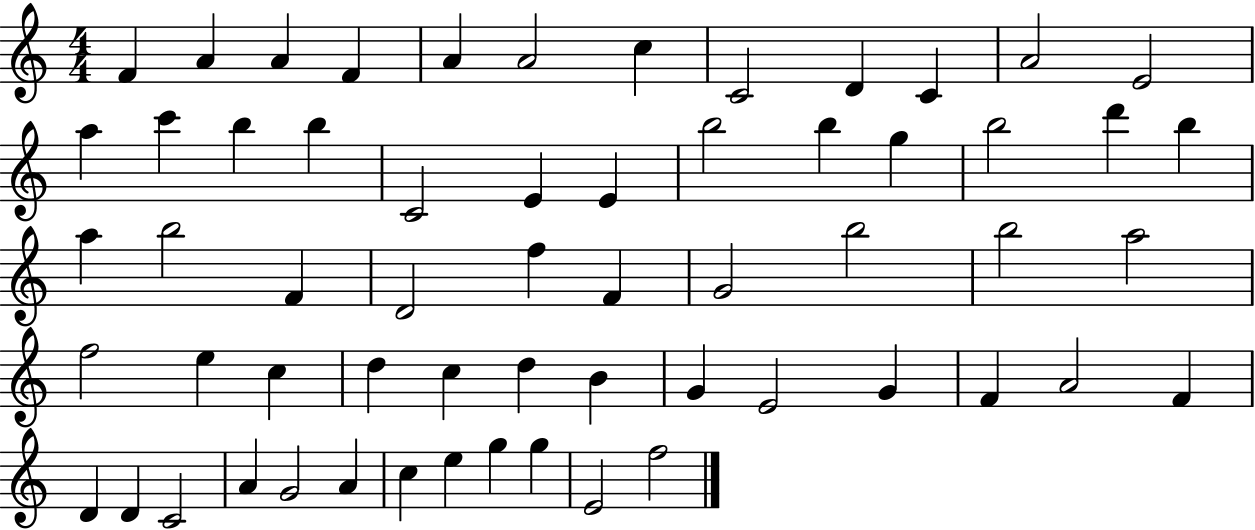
{
  \clef treble
  \numericTimeSignature
  \time 4/4
  \key c \major
  f'4 a'4 a'4 f'4 | a'4 a'2 c''4 | c'2 d'4 c'4 | a'2 e'2 | \break a''4 c'''4 b''4 b''4 | c'2 e'4 e'4 | b''2 b''4 g''4 | b''2 d'''4 b''4 | \break a''4 b''2 f'4 | d'2 f''4 f'4 | g'2 b''2 | b''2 a''2 | \break f''2 e''4 c''4 | d''4 c''4 d''4 b'4 | g'4 e'2 g'4 | f'4 a'2 f'4 | \break d'4 d'4 c'2 | a'4 g'2 a'4 | c''4 e''4 g''4 g''4 | e'2 f''2 | \break \bar "|."
}